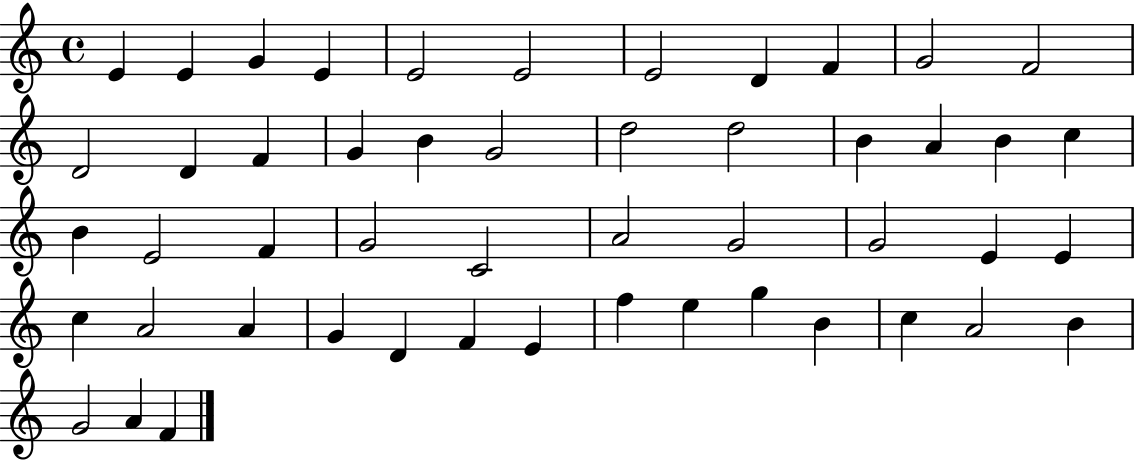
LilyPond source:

{
  \clef treble
  \time 4/4
  \defaultTimeSignature
  \key c \major
  e'4 e'4 g'4 e'4 | e'2 e'2 | e'2 d'4 f'4 | g'2 f'2 | \break d'2 d'4 f'4 | g'4 b'4 g'2 | d''2 d''2 | b'4 a'4 b'4 c''4 | \break b'4 e'2 f'4 | g'2 c'2 | a'2 g'2 | g'2 e'4 e'4 | \break c''4 a'2 a'4 | g'4 d'4 f'4 e'4 | f''4 e''4 g''4 b'4 | c''4 a'2 b'4 | \break g'2 a'4 f'4 | \bar "|."
}